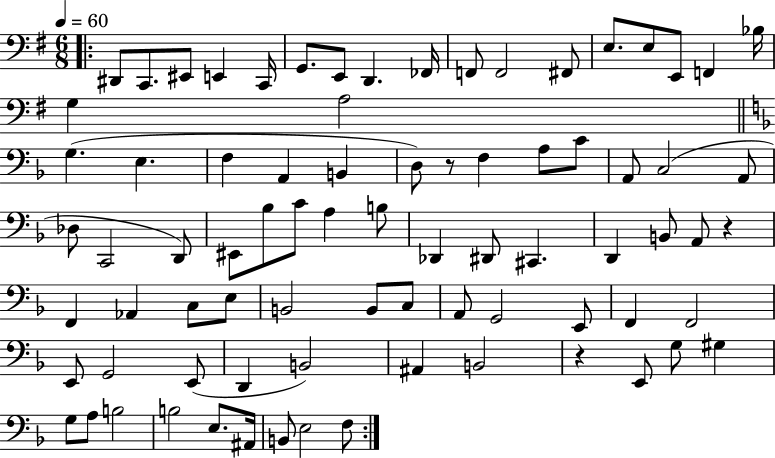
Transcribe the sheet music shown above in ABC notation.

X:1
T:
M:6/8
L:1/8
Q:1/4=60
K:G clef=bass
|: ^D,, C,,3/2 ^E,, =E,,2 C,,/2 | G,,3/2 E,, D,,3 _F,,/2 | =F,, =F,,4 ^F,, | E,3/2 E, E,, =F,,2 _B,/2 |
G,2 A,4 ||
K:F clef=bass
(G,3 E,3 | F,2 A,,2 =B,,2 | D,) z F,2 A, C | A,, (C,4 A,, |
_D, C,,4 =D,,) | ^E,, B, C A,2 =B, | _D,,2 ^D,, ^C,,3 | D,,2 =B,, A,, z2 |
F,,2 _A,,2 C, E, | =B,,4 =B,, C, | A,, G,,4 E,, | F,,2 F,,4 |
E,, G,,4 (E,, | D,,2 =B,,4) | ^A,,2 =B,,4 | z2 E,, G, ^G,2 |
G, A, =B,4 | =B,4 E,3/2 ^A,,/2 | =B,, E,4 F, :|